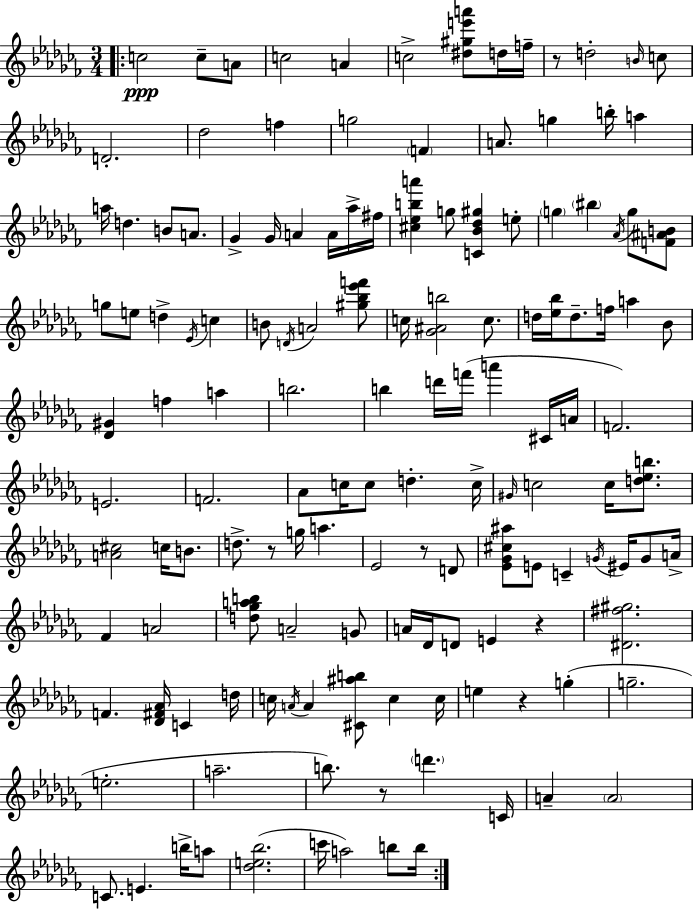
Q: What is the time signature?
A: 3/4